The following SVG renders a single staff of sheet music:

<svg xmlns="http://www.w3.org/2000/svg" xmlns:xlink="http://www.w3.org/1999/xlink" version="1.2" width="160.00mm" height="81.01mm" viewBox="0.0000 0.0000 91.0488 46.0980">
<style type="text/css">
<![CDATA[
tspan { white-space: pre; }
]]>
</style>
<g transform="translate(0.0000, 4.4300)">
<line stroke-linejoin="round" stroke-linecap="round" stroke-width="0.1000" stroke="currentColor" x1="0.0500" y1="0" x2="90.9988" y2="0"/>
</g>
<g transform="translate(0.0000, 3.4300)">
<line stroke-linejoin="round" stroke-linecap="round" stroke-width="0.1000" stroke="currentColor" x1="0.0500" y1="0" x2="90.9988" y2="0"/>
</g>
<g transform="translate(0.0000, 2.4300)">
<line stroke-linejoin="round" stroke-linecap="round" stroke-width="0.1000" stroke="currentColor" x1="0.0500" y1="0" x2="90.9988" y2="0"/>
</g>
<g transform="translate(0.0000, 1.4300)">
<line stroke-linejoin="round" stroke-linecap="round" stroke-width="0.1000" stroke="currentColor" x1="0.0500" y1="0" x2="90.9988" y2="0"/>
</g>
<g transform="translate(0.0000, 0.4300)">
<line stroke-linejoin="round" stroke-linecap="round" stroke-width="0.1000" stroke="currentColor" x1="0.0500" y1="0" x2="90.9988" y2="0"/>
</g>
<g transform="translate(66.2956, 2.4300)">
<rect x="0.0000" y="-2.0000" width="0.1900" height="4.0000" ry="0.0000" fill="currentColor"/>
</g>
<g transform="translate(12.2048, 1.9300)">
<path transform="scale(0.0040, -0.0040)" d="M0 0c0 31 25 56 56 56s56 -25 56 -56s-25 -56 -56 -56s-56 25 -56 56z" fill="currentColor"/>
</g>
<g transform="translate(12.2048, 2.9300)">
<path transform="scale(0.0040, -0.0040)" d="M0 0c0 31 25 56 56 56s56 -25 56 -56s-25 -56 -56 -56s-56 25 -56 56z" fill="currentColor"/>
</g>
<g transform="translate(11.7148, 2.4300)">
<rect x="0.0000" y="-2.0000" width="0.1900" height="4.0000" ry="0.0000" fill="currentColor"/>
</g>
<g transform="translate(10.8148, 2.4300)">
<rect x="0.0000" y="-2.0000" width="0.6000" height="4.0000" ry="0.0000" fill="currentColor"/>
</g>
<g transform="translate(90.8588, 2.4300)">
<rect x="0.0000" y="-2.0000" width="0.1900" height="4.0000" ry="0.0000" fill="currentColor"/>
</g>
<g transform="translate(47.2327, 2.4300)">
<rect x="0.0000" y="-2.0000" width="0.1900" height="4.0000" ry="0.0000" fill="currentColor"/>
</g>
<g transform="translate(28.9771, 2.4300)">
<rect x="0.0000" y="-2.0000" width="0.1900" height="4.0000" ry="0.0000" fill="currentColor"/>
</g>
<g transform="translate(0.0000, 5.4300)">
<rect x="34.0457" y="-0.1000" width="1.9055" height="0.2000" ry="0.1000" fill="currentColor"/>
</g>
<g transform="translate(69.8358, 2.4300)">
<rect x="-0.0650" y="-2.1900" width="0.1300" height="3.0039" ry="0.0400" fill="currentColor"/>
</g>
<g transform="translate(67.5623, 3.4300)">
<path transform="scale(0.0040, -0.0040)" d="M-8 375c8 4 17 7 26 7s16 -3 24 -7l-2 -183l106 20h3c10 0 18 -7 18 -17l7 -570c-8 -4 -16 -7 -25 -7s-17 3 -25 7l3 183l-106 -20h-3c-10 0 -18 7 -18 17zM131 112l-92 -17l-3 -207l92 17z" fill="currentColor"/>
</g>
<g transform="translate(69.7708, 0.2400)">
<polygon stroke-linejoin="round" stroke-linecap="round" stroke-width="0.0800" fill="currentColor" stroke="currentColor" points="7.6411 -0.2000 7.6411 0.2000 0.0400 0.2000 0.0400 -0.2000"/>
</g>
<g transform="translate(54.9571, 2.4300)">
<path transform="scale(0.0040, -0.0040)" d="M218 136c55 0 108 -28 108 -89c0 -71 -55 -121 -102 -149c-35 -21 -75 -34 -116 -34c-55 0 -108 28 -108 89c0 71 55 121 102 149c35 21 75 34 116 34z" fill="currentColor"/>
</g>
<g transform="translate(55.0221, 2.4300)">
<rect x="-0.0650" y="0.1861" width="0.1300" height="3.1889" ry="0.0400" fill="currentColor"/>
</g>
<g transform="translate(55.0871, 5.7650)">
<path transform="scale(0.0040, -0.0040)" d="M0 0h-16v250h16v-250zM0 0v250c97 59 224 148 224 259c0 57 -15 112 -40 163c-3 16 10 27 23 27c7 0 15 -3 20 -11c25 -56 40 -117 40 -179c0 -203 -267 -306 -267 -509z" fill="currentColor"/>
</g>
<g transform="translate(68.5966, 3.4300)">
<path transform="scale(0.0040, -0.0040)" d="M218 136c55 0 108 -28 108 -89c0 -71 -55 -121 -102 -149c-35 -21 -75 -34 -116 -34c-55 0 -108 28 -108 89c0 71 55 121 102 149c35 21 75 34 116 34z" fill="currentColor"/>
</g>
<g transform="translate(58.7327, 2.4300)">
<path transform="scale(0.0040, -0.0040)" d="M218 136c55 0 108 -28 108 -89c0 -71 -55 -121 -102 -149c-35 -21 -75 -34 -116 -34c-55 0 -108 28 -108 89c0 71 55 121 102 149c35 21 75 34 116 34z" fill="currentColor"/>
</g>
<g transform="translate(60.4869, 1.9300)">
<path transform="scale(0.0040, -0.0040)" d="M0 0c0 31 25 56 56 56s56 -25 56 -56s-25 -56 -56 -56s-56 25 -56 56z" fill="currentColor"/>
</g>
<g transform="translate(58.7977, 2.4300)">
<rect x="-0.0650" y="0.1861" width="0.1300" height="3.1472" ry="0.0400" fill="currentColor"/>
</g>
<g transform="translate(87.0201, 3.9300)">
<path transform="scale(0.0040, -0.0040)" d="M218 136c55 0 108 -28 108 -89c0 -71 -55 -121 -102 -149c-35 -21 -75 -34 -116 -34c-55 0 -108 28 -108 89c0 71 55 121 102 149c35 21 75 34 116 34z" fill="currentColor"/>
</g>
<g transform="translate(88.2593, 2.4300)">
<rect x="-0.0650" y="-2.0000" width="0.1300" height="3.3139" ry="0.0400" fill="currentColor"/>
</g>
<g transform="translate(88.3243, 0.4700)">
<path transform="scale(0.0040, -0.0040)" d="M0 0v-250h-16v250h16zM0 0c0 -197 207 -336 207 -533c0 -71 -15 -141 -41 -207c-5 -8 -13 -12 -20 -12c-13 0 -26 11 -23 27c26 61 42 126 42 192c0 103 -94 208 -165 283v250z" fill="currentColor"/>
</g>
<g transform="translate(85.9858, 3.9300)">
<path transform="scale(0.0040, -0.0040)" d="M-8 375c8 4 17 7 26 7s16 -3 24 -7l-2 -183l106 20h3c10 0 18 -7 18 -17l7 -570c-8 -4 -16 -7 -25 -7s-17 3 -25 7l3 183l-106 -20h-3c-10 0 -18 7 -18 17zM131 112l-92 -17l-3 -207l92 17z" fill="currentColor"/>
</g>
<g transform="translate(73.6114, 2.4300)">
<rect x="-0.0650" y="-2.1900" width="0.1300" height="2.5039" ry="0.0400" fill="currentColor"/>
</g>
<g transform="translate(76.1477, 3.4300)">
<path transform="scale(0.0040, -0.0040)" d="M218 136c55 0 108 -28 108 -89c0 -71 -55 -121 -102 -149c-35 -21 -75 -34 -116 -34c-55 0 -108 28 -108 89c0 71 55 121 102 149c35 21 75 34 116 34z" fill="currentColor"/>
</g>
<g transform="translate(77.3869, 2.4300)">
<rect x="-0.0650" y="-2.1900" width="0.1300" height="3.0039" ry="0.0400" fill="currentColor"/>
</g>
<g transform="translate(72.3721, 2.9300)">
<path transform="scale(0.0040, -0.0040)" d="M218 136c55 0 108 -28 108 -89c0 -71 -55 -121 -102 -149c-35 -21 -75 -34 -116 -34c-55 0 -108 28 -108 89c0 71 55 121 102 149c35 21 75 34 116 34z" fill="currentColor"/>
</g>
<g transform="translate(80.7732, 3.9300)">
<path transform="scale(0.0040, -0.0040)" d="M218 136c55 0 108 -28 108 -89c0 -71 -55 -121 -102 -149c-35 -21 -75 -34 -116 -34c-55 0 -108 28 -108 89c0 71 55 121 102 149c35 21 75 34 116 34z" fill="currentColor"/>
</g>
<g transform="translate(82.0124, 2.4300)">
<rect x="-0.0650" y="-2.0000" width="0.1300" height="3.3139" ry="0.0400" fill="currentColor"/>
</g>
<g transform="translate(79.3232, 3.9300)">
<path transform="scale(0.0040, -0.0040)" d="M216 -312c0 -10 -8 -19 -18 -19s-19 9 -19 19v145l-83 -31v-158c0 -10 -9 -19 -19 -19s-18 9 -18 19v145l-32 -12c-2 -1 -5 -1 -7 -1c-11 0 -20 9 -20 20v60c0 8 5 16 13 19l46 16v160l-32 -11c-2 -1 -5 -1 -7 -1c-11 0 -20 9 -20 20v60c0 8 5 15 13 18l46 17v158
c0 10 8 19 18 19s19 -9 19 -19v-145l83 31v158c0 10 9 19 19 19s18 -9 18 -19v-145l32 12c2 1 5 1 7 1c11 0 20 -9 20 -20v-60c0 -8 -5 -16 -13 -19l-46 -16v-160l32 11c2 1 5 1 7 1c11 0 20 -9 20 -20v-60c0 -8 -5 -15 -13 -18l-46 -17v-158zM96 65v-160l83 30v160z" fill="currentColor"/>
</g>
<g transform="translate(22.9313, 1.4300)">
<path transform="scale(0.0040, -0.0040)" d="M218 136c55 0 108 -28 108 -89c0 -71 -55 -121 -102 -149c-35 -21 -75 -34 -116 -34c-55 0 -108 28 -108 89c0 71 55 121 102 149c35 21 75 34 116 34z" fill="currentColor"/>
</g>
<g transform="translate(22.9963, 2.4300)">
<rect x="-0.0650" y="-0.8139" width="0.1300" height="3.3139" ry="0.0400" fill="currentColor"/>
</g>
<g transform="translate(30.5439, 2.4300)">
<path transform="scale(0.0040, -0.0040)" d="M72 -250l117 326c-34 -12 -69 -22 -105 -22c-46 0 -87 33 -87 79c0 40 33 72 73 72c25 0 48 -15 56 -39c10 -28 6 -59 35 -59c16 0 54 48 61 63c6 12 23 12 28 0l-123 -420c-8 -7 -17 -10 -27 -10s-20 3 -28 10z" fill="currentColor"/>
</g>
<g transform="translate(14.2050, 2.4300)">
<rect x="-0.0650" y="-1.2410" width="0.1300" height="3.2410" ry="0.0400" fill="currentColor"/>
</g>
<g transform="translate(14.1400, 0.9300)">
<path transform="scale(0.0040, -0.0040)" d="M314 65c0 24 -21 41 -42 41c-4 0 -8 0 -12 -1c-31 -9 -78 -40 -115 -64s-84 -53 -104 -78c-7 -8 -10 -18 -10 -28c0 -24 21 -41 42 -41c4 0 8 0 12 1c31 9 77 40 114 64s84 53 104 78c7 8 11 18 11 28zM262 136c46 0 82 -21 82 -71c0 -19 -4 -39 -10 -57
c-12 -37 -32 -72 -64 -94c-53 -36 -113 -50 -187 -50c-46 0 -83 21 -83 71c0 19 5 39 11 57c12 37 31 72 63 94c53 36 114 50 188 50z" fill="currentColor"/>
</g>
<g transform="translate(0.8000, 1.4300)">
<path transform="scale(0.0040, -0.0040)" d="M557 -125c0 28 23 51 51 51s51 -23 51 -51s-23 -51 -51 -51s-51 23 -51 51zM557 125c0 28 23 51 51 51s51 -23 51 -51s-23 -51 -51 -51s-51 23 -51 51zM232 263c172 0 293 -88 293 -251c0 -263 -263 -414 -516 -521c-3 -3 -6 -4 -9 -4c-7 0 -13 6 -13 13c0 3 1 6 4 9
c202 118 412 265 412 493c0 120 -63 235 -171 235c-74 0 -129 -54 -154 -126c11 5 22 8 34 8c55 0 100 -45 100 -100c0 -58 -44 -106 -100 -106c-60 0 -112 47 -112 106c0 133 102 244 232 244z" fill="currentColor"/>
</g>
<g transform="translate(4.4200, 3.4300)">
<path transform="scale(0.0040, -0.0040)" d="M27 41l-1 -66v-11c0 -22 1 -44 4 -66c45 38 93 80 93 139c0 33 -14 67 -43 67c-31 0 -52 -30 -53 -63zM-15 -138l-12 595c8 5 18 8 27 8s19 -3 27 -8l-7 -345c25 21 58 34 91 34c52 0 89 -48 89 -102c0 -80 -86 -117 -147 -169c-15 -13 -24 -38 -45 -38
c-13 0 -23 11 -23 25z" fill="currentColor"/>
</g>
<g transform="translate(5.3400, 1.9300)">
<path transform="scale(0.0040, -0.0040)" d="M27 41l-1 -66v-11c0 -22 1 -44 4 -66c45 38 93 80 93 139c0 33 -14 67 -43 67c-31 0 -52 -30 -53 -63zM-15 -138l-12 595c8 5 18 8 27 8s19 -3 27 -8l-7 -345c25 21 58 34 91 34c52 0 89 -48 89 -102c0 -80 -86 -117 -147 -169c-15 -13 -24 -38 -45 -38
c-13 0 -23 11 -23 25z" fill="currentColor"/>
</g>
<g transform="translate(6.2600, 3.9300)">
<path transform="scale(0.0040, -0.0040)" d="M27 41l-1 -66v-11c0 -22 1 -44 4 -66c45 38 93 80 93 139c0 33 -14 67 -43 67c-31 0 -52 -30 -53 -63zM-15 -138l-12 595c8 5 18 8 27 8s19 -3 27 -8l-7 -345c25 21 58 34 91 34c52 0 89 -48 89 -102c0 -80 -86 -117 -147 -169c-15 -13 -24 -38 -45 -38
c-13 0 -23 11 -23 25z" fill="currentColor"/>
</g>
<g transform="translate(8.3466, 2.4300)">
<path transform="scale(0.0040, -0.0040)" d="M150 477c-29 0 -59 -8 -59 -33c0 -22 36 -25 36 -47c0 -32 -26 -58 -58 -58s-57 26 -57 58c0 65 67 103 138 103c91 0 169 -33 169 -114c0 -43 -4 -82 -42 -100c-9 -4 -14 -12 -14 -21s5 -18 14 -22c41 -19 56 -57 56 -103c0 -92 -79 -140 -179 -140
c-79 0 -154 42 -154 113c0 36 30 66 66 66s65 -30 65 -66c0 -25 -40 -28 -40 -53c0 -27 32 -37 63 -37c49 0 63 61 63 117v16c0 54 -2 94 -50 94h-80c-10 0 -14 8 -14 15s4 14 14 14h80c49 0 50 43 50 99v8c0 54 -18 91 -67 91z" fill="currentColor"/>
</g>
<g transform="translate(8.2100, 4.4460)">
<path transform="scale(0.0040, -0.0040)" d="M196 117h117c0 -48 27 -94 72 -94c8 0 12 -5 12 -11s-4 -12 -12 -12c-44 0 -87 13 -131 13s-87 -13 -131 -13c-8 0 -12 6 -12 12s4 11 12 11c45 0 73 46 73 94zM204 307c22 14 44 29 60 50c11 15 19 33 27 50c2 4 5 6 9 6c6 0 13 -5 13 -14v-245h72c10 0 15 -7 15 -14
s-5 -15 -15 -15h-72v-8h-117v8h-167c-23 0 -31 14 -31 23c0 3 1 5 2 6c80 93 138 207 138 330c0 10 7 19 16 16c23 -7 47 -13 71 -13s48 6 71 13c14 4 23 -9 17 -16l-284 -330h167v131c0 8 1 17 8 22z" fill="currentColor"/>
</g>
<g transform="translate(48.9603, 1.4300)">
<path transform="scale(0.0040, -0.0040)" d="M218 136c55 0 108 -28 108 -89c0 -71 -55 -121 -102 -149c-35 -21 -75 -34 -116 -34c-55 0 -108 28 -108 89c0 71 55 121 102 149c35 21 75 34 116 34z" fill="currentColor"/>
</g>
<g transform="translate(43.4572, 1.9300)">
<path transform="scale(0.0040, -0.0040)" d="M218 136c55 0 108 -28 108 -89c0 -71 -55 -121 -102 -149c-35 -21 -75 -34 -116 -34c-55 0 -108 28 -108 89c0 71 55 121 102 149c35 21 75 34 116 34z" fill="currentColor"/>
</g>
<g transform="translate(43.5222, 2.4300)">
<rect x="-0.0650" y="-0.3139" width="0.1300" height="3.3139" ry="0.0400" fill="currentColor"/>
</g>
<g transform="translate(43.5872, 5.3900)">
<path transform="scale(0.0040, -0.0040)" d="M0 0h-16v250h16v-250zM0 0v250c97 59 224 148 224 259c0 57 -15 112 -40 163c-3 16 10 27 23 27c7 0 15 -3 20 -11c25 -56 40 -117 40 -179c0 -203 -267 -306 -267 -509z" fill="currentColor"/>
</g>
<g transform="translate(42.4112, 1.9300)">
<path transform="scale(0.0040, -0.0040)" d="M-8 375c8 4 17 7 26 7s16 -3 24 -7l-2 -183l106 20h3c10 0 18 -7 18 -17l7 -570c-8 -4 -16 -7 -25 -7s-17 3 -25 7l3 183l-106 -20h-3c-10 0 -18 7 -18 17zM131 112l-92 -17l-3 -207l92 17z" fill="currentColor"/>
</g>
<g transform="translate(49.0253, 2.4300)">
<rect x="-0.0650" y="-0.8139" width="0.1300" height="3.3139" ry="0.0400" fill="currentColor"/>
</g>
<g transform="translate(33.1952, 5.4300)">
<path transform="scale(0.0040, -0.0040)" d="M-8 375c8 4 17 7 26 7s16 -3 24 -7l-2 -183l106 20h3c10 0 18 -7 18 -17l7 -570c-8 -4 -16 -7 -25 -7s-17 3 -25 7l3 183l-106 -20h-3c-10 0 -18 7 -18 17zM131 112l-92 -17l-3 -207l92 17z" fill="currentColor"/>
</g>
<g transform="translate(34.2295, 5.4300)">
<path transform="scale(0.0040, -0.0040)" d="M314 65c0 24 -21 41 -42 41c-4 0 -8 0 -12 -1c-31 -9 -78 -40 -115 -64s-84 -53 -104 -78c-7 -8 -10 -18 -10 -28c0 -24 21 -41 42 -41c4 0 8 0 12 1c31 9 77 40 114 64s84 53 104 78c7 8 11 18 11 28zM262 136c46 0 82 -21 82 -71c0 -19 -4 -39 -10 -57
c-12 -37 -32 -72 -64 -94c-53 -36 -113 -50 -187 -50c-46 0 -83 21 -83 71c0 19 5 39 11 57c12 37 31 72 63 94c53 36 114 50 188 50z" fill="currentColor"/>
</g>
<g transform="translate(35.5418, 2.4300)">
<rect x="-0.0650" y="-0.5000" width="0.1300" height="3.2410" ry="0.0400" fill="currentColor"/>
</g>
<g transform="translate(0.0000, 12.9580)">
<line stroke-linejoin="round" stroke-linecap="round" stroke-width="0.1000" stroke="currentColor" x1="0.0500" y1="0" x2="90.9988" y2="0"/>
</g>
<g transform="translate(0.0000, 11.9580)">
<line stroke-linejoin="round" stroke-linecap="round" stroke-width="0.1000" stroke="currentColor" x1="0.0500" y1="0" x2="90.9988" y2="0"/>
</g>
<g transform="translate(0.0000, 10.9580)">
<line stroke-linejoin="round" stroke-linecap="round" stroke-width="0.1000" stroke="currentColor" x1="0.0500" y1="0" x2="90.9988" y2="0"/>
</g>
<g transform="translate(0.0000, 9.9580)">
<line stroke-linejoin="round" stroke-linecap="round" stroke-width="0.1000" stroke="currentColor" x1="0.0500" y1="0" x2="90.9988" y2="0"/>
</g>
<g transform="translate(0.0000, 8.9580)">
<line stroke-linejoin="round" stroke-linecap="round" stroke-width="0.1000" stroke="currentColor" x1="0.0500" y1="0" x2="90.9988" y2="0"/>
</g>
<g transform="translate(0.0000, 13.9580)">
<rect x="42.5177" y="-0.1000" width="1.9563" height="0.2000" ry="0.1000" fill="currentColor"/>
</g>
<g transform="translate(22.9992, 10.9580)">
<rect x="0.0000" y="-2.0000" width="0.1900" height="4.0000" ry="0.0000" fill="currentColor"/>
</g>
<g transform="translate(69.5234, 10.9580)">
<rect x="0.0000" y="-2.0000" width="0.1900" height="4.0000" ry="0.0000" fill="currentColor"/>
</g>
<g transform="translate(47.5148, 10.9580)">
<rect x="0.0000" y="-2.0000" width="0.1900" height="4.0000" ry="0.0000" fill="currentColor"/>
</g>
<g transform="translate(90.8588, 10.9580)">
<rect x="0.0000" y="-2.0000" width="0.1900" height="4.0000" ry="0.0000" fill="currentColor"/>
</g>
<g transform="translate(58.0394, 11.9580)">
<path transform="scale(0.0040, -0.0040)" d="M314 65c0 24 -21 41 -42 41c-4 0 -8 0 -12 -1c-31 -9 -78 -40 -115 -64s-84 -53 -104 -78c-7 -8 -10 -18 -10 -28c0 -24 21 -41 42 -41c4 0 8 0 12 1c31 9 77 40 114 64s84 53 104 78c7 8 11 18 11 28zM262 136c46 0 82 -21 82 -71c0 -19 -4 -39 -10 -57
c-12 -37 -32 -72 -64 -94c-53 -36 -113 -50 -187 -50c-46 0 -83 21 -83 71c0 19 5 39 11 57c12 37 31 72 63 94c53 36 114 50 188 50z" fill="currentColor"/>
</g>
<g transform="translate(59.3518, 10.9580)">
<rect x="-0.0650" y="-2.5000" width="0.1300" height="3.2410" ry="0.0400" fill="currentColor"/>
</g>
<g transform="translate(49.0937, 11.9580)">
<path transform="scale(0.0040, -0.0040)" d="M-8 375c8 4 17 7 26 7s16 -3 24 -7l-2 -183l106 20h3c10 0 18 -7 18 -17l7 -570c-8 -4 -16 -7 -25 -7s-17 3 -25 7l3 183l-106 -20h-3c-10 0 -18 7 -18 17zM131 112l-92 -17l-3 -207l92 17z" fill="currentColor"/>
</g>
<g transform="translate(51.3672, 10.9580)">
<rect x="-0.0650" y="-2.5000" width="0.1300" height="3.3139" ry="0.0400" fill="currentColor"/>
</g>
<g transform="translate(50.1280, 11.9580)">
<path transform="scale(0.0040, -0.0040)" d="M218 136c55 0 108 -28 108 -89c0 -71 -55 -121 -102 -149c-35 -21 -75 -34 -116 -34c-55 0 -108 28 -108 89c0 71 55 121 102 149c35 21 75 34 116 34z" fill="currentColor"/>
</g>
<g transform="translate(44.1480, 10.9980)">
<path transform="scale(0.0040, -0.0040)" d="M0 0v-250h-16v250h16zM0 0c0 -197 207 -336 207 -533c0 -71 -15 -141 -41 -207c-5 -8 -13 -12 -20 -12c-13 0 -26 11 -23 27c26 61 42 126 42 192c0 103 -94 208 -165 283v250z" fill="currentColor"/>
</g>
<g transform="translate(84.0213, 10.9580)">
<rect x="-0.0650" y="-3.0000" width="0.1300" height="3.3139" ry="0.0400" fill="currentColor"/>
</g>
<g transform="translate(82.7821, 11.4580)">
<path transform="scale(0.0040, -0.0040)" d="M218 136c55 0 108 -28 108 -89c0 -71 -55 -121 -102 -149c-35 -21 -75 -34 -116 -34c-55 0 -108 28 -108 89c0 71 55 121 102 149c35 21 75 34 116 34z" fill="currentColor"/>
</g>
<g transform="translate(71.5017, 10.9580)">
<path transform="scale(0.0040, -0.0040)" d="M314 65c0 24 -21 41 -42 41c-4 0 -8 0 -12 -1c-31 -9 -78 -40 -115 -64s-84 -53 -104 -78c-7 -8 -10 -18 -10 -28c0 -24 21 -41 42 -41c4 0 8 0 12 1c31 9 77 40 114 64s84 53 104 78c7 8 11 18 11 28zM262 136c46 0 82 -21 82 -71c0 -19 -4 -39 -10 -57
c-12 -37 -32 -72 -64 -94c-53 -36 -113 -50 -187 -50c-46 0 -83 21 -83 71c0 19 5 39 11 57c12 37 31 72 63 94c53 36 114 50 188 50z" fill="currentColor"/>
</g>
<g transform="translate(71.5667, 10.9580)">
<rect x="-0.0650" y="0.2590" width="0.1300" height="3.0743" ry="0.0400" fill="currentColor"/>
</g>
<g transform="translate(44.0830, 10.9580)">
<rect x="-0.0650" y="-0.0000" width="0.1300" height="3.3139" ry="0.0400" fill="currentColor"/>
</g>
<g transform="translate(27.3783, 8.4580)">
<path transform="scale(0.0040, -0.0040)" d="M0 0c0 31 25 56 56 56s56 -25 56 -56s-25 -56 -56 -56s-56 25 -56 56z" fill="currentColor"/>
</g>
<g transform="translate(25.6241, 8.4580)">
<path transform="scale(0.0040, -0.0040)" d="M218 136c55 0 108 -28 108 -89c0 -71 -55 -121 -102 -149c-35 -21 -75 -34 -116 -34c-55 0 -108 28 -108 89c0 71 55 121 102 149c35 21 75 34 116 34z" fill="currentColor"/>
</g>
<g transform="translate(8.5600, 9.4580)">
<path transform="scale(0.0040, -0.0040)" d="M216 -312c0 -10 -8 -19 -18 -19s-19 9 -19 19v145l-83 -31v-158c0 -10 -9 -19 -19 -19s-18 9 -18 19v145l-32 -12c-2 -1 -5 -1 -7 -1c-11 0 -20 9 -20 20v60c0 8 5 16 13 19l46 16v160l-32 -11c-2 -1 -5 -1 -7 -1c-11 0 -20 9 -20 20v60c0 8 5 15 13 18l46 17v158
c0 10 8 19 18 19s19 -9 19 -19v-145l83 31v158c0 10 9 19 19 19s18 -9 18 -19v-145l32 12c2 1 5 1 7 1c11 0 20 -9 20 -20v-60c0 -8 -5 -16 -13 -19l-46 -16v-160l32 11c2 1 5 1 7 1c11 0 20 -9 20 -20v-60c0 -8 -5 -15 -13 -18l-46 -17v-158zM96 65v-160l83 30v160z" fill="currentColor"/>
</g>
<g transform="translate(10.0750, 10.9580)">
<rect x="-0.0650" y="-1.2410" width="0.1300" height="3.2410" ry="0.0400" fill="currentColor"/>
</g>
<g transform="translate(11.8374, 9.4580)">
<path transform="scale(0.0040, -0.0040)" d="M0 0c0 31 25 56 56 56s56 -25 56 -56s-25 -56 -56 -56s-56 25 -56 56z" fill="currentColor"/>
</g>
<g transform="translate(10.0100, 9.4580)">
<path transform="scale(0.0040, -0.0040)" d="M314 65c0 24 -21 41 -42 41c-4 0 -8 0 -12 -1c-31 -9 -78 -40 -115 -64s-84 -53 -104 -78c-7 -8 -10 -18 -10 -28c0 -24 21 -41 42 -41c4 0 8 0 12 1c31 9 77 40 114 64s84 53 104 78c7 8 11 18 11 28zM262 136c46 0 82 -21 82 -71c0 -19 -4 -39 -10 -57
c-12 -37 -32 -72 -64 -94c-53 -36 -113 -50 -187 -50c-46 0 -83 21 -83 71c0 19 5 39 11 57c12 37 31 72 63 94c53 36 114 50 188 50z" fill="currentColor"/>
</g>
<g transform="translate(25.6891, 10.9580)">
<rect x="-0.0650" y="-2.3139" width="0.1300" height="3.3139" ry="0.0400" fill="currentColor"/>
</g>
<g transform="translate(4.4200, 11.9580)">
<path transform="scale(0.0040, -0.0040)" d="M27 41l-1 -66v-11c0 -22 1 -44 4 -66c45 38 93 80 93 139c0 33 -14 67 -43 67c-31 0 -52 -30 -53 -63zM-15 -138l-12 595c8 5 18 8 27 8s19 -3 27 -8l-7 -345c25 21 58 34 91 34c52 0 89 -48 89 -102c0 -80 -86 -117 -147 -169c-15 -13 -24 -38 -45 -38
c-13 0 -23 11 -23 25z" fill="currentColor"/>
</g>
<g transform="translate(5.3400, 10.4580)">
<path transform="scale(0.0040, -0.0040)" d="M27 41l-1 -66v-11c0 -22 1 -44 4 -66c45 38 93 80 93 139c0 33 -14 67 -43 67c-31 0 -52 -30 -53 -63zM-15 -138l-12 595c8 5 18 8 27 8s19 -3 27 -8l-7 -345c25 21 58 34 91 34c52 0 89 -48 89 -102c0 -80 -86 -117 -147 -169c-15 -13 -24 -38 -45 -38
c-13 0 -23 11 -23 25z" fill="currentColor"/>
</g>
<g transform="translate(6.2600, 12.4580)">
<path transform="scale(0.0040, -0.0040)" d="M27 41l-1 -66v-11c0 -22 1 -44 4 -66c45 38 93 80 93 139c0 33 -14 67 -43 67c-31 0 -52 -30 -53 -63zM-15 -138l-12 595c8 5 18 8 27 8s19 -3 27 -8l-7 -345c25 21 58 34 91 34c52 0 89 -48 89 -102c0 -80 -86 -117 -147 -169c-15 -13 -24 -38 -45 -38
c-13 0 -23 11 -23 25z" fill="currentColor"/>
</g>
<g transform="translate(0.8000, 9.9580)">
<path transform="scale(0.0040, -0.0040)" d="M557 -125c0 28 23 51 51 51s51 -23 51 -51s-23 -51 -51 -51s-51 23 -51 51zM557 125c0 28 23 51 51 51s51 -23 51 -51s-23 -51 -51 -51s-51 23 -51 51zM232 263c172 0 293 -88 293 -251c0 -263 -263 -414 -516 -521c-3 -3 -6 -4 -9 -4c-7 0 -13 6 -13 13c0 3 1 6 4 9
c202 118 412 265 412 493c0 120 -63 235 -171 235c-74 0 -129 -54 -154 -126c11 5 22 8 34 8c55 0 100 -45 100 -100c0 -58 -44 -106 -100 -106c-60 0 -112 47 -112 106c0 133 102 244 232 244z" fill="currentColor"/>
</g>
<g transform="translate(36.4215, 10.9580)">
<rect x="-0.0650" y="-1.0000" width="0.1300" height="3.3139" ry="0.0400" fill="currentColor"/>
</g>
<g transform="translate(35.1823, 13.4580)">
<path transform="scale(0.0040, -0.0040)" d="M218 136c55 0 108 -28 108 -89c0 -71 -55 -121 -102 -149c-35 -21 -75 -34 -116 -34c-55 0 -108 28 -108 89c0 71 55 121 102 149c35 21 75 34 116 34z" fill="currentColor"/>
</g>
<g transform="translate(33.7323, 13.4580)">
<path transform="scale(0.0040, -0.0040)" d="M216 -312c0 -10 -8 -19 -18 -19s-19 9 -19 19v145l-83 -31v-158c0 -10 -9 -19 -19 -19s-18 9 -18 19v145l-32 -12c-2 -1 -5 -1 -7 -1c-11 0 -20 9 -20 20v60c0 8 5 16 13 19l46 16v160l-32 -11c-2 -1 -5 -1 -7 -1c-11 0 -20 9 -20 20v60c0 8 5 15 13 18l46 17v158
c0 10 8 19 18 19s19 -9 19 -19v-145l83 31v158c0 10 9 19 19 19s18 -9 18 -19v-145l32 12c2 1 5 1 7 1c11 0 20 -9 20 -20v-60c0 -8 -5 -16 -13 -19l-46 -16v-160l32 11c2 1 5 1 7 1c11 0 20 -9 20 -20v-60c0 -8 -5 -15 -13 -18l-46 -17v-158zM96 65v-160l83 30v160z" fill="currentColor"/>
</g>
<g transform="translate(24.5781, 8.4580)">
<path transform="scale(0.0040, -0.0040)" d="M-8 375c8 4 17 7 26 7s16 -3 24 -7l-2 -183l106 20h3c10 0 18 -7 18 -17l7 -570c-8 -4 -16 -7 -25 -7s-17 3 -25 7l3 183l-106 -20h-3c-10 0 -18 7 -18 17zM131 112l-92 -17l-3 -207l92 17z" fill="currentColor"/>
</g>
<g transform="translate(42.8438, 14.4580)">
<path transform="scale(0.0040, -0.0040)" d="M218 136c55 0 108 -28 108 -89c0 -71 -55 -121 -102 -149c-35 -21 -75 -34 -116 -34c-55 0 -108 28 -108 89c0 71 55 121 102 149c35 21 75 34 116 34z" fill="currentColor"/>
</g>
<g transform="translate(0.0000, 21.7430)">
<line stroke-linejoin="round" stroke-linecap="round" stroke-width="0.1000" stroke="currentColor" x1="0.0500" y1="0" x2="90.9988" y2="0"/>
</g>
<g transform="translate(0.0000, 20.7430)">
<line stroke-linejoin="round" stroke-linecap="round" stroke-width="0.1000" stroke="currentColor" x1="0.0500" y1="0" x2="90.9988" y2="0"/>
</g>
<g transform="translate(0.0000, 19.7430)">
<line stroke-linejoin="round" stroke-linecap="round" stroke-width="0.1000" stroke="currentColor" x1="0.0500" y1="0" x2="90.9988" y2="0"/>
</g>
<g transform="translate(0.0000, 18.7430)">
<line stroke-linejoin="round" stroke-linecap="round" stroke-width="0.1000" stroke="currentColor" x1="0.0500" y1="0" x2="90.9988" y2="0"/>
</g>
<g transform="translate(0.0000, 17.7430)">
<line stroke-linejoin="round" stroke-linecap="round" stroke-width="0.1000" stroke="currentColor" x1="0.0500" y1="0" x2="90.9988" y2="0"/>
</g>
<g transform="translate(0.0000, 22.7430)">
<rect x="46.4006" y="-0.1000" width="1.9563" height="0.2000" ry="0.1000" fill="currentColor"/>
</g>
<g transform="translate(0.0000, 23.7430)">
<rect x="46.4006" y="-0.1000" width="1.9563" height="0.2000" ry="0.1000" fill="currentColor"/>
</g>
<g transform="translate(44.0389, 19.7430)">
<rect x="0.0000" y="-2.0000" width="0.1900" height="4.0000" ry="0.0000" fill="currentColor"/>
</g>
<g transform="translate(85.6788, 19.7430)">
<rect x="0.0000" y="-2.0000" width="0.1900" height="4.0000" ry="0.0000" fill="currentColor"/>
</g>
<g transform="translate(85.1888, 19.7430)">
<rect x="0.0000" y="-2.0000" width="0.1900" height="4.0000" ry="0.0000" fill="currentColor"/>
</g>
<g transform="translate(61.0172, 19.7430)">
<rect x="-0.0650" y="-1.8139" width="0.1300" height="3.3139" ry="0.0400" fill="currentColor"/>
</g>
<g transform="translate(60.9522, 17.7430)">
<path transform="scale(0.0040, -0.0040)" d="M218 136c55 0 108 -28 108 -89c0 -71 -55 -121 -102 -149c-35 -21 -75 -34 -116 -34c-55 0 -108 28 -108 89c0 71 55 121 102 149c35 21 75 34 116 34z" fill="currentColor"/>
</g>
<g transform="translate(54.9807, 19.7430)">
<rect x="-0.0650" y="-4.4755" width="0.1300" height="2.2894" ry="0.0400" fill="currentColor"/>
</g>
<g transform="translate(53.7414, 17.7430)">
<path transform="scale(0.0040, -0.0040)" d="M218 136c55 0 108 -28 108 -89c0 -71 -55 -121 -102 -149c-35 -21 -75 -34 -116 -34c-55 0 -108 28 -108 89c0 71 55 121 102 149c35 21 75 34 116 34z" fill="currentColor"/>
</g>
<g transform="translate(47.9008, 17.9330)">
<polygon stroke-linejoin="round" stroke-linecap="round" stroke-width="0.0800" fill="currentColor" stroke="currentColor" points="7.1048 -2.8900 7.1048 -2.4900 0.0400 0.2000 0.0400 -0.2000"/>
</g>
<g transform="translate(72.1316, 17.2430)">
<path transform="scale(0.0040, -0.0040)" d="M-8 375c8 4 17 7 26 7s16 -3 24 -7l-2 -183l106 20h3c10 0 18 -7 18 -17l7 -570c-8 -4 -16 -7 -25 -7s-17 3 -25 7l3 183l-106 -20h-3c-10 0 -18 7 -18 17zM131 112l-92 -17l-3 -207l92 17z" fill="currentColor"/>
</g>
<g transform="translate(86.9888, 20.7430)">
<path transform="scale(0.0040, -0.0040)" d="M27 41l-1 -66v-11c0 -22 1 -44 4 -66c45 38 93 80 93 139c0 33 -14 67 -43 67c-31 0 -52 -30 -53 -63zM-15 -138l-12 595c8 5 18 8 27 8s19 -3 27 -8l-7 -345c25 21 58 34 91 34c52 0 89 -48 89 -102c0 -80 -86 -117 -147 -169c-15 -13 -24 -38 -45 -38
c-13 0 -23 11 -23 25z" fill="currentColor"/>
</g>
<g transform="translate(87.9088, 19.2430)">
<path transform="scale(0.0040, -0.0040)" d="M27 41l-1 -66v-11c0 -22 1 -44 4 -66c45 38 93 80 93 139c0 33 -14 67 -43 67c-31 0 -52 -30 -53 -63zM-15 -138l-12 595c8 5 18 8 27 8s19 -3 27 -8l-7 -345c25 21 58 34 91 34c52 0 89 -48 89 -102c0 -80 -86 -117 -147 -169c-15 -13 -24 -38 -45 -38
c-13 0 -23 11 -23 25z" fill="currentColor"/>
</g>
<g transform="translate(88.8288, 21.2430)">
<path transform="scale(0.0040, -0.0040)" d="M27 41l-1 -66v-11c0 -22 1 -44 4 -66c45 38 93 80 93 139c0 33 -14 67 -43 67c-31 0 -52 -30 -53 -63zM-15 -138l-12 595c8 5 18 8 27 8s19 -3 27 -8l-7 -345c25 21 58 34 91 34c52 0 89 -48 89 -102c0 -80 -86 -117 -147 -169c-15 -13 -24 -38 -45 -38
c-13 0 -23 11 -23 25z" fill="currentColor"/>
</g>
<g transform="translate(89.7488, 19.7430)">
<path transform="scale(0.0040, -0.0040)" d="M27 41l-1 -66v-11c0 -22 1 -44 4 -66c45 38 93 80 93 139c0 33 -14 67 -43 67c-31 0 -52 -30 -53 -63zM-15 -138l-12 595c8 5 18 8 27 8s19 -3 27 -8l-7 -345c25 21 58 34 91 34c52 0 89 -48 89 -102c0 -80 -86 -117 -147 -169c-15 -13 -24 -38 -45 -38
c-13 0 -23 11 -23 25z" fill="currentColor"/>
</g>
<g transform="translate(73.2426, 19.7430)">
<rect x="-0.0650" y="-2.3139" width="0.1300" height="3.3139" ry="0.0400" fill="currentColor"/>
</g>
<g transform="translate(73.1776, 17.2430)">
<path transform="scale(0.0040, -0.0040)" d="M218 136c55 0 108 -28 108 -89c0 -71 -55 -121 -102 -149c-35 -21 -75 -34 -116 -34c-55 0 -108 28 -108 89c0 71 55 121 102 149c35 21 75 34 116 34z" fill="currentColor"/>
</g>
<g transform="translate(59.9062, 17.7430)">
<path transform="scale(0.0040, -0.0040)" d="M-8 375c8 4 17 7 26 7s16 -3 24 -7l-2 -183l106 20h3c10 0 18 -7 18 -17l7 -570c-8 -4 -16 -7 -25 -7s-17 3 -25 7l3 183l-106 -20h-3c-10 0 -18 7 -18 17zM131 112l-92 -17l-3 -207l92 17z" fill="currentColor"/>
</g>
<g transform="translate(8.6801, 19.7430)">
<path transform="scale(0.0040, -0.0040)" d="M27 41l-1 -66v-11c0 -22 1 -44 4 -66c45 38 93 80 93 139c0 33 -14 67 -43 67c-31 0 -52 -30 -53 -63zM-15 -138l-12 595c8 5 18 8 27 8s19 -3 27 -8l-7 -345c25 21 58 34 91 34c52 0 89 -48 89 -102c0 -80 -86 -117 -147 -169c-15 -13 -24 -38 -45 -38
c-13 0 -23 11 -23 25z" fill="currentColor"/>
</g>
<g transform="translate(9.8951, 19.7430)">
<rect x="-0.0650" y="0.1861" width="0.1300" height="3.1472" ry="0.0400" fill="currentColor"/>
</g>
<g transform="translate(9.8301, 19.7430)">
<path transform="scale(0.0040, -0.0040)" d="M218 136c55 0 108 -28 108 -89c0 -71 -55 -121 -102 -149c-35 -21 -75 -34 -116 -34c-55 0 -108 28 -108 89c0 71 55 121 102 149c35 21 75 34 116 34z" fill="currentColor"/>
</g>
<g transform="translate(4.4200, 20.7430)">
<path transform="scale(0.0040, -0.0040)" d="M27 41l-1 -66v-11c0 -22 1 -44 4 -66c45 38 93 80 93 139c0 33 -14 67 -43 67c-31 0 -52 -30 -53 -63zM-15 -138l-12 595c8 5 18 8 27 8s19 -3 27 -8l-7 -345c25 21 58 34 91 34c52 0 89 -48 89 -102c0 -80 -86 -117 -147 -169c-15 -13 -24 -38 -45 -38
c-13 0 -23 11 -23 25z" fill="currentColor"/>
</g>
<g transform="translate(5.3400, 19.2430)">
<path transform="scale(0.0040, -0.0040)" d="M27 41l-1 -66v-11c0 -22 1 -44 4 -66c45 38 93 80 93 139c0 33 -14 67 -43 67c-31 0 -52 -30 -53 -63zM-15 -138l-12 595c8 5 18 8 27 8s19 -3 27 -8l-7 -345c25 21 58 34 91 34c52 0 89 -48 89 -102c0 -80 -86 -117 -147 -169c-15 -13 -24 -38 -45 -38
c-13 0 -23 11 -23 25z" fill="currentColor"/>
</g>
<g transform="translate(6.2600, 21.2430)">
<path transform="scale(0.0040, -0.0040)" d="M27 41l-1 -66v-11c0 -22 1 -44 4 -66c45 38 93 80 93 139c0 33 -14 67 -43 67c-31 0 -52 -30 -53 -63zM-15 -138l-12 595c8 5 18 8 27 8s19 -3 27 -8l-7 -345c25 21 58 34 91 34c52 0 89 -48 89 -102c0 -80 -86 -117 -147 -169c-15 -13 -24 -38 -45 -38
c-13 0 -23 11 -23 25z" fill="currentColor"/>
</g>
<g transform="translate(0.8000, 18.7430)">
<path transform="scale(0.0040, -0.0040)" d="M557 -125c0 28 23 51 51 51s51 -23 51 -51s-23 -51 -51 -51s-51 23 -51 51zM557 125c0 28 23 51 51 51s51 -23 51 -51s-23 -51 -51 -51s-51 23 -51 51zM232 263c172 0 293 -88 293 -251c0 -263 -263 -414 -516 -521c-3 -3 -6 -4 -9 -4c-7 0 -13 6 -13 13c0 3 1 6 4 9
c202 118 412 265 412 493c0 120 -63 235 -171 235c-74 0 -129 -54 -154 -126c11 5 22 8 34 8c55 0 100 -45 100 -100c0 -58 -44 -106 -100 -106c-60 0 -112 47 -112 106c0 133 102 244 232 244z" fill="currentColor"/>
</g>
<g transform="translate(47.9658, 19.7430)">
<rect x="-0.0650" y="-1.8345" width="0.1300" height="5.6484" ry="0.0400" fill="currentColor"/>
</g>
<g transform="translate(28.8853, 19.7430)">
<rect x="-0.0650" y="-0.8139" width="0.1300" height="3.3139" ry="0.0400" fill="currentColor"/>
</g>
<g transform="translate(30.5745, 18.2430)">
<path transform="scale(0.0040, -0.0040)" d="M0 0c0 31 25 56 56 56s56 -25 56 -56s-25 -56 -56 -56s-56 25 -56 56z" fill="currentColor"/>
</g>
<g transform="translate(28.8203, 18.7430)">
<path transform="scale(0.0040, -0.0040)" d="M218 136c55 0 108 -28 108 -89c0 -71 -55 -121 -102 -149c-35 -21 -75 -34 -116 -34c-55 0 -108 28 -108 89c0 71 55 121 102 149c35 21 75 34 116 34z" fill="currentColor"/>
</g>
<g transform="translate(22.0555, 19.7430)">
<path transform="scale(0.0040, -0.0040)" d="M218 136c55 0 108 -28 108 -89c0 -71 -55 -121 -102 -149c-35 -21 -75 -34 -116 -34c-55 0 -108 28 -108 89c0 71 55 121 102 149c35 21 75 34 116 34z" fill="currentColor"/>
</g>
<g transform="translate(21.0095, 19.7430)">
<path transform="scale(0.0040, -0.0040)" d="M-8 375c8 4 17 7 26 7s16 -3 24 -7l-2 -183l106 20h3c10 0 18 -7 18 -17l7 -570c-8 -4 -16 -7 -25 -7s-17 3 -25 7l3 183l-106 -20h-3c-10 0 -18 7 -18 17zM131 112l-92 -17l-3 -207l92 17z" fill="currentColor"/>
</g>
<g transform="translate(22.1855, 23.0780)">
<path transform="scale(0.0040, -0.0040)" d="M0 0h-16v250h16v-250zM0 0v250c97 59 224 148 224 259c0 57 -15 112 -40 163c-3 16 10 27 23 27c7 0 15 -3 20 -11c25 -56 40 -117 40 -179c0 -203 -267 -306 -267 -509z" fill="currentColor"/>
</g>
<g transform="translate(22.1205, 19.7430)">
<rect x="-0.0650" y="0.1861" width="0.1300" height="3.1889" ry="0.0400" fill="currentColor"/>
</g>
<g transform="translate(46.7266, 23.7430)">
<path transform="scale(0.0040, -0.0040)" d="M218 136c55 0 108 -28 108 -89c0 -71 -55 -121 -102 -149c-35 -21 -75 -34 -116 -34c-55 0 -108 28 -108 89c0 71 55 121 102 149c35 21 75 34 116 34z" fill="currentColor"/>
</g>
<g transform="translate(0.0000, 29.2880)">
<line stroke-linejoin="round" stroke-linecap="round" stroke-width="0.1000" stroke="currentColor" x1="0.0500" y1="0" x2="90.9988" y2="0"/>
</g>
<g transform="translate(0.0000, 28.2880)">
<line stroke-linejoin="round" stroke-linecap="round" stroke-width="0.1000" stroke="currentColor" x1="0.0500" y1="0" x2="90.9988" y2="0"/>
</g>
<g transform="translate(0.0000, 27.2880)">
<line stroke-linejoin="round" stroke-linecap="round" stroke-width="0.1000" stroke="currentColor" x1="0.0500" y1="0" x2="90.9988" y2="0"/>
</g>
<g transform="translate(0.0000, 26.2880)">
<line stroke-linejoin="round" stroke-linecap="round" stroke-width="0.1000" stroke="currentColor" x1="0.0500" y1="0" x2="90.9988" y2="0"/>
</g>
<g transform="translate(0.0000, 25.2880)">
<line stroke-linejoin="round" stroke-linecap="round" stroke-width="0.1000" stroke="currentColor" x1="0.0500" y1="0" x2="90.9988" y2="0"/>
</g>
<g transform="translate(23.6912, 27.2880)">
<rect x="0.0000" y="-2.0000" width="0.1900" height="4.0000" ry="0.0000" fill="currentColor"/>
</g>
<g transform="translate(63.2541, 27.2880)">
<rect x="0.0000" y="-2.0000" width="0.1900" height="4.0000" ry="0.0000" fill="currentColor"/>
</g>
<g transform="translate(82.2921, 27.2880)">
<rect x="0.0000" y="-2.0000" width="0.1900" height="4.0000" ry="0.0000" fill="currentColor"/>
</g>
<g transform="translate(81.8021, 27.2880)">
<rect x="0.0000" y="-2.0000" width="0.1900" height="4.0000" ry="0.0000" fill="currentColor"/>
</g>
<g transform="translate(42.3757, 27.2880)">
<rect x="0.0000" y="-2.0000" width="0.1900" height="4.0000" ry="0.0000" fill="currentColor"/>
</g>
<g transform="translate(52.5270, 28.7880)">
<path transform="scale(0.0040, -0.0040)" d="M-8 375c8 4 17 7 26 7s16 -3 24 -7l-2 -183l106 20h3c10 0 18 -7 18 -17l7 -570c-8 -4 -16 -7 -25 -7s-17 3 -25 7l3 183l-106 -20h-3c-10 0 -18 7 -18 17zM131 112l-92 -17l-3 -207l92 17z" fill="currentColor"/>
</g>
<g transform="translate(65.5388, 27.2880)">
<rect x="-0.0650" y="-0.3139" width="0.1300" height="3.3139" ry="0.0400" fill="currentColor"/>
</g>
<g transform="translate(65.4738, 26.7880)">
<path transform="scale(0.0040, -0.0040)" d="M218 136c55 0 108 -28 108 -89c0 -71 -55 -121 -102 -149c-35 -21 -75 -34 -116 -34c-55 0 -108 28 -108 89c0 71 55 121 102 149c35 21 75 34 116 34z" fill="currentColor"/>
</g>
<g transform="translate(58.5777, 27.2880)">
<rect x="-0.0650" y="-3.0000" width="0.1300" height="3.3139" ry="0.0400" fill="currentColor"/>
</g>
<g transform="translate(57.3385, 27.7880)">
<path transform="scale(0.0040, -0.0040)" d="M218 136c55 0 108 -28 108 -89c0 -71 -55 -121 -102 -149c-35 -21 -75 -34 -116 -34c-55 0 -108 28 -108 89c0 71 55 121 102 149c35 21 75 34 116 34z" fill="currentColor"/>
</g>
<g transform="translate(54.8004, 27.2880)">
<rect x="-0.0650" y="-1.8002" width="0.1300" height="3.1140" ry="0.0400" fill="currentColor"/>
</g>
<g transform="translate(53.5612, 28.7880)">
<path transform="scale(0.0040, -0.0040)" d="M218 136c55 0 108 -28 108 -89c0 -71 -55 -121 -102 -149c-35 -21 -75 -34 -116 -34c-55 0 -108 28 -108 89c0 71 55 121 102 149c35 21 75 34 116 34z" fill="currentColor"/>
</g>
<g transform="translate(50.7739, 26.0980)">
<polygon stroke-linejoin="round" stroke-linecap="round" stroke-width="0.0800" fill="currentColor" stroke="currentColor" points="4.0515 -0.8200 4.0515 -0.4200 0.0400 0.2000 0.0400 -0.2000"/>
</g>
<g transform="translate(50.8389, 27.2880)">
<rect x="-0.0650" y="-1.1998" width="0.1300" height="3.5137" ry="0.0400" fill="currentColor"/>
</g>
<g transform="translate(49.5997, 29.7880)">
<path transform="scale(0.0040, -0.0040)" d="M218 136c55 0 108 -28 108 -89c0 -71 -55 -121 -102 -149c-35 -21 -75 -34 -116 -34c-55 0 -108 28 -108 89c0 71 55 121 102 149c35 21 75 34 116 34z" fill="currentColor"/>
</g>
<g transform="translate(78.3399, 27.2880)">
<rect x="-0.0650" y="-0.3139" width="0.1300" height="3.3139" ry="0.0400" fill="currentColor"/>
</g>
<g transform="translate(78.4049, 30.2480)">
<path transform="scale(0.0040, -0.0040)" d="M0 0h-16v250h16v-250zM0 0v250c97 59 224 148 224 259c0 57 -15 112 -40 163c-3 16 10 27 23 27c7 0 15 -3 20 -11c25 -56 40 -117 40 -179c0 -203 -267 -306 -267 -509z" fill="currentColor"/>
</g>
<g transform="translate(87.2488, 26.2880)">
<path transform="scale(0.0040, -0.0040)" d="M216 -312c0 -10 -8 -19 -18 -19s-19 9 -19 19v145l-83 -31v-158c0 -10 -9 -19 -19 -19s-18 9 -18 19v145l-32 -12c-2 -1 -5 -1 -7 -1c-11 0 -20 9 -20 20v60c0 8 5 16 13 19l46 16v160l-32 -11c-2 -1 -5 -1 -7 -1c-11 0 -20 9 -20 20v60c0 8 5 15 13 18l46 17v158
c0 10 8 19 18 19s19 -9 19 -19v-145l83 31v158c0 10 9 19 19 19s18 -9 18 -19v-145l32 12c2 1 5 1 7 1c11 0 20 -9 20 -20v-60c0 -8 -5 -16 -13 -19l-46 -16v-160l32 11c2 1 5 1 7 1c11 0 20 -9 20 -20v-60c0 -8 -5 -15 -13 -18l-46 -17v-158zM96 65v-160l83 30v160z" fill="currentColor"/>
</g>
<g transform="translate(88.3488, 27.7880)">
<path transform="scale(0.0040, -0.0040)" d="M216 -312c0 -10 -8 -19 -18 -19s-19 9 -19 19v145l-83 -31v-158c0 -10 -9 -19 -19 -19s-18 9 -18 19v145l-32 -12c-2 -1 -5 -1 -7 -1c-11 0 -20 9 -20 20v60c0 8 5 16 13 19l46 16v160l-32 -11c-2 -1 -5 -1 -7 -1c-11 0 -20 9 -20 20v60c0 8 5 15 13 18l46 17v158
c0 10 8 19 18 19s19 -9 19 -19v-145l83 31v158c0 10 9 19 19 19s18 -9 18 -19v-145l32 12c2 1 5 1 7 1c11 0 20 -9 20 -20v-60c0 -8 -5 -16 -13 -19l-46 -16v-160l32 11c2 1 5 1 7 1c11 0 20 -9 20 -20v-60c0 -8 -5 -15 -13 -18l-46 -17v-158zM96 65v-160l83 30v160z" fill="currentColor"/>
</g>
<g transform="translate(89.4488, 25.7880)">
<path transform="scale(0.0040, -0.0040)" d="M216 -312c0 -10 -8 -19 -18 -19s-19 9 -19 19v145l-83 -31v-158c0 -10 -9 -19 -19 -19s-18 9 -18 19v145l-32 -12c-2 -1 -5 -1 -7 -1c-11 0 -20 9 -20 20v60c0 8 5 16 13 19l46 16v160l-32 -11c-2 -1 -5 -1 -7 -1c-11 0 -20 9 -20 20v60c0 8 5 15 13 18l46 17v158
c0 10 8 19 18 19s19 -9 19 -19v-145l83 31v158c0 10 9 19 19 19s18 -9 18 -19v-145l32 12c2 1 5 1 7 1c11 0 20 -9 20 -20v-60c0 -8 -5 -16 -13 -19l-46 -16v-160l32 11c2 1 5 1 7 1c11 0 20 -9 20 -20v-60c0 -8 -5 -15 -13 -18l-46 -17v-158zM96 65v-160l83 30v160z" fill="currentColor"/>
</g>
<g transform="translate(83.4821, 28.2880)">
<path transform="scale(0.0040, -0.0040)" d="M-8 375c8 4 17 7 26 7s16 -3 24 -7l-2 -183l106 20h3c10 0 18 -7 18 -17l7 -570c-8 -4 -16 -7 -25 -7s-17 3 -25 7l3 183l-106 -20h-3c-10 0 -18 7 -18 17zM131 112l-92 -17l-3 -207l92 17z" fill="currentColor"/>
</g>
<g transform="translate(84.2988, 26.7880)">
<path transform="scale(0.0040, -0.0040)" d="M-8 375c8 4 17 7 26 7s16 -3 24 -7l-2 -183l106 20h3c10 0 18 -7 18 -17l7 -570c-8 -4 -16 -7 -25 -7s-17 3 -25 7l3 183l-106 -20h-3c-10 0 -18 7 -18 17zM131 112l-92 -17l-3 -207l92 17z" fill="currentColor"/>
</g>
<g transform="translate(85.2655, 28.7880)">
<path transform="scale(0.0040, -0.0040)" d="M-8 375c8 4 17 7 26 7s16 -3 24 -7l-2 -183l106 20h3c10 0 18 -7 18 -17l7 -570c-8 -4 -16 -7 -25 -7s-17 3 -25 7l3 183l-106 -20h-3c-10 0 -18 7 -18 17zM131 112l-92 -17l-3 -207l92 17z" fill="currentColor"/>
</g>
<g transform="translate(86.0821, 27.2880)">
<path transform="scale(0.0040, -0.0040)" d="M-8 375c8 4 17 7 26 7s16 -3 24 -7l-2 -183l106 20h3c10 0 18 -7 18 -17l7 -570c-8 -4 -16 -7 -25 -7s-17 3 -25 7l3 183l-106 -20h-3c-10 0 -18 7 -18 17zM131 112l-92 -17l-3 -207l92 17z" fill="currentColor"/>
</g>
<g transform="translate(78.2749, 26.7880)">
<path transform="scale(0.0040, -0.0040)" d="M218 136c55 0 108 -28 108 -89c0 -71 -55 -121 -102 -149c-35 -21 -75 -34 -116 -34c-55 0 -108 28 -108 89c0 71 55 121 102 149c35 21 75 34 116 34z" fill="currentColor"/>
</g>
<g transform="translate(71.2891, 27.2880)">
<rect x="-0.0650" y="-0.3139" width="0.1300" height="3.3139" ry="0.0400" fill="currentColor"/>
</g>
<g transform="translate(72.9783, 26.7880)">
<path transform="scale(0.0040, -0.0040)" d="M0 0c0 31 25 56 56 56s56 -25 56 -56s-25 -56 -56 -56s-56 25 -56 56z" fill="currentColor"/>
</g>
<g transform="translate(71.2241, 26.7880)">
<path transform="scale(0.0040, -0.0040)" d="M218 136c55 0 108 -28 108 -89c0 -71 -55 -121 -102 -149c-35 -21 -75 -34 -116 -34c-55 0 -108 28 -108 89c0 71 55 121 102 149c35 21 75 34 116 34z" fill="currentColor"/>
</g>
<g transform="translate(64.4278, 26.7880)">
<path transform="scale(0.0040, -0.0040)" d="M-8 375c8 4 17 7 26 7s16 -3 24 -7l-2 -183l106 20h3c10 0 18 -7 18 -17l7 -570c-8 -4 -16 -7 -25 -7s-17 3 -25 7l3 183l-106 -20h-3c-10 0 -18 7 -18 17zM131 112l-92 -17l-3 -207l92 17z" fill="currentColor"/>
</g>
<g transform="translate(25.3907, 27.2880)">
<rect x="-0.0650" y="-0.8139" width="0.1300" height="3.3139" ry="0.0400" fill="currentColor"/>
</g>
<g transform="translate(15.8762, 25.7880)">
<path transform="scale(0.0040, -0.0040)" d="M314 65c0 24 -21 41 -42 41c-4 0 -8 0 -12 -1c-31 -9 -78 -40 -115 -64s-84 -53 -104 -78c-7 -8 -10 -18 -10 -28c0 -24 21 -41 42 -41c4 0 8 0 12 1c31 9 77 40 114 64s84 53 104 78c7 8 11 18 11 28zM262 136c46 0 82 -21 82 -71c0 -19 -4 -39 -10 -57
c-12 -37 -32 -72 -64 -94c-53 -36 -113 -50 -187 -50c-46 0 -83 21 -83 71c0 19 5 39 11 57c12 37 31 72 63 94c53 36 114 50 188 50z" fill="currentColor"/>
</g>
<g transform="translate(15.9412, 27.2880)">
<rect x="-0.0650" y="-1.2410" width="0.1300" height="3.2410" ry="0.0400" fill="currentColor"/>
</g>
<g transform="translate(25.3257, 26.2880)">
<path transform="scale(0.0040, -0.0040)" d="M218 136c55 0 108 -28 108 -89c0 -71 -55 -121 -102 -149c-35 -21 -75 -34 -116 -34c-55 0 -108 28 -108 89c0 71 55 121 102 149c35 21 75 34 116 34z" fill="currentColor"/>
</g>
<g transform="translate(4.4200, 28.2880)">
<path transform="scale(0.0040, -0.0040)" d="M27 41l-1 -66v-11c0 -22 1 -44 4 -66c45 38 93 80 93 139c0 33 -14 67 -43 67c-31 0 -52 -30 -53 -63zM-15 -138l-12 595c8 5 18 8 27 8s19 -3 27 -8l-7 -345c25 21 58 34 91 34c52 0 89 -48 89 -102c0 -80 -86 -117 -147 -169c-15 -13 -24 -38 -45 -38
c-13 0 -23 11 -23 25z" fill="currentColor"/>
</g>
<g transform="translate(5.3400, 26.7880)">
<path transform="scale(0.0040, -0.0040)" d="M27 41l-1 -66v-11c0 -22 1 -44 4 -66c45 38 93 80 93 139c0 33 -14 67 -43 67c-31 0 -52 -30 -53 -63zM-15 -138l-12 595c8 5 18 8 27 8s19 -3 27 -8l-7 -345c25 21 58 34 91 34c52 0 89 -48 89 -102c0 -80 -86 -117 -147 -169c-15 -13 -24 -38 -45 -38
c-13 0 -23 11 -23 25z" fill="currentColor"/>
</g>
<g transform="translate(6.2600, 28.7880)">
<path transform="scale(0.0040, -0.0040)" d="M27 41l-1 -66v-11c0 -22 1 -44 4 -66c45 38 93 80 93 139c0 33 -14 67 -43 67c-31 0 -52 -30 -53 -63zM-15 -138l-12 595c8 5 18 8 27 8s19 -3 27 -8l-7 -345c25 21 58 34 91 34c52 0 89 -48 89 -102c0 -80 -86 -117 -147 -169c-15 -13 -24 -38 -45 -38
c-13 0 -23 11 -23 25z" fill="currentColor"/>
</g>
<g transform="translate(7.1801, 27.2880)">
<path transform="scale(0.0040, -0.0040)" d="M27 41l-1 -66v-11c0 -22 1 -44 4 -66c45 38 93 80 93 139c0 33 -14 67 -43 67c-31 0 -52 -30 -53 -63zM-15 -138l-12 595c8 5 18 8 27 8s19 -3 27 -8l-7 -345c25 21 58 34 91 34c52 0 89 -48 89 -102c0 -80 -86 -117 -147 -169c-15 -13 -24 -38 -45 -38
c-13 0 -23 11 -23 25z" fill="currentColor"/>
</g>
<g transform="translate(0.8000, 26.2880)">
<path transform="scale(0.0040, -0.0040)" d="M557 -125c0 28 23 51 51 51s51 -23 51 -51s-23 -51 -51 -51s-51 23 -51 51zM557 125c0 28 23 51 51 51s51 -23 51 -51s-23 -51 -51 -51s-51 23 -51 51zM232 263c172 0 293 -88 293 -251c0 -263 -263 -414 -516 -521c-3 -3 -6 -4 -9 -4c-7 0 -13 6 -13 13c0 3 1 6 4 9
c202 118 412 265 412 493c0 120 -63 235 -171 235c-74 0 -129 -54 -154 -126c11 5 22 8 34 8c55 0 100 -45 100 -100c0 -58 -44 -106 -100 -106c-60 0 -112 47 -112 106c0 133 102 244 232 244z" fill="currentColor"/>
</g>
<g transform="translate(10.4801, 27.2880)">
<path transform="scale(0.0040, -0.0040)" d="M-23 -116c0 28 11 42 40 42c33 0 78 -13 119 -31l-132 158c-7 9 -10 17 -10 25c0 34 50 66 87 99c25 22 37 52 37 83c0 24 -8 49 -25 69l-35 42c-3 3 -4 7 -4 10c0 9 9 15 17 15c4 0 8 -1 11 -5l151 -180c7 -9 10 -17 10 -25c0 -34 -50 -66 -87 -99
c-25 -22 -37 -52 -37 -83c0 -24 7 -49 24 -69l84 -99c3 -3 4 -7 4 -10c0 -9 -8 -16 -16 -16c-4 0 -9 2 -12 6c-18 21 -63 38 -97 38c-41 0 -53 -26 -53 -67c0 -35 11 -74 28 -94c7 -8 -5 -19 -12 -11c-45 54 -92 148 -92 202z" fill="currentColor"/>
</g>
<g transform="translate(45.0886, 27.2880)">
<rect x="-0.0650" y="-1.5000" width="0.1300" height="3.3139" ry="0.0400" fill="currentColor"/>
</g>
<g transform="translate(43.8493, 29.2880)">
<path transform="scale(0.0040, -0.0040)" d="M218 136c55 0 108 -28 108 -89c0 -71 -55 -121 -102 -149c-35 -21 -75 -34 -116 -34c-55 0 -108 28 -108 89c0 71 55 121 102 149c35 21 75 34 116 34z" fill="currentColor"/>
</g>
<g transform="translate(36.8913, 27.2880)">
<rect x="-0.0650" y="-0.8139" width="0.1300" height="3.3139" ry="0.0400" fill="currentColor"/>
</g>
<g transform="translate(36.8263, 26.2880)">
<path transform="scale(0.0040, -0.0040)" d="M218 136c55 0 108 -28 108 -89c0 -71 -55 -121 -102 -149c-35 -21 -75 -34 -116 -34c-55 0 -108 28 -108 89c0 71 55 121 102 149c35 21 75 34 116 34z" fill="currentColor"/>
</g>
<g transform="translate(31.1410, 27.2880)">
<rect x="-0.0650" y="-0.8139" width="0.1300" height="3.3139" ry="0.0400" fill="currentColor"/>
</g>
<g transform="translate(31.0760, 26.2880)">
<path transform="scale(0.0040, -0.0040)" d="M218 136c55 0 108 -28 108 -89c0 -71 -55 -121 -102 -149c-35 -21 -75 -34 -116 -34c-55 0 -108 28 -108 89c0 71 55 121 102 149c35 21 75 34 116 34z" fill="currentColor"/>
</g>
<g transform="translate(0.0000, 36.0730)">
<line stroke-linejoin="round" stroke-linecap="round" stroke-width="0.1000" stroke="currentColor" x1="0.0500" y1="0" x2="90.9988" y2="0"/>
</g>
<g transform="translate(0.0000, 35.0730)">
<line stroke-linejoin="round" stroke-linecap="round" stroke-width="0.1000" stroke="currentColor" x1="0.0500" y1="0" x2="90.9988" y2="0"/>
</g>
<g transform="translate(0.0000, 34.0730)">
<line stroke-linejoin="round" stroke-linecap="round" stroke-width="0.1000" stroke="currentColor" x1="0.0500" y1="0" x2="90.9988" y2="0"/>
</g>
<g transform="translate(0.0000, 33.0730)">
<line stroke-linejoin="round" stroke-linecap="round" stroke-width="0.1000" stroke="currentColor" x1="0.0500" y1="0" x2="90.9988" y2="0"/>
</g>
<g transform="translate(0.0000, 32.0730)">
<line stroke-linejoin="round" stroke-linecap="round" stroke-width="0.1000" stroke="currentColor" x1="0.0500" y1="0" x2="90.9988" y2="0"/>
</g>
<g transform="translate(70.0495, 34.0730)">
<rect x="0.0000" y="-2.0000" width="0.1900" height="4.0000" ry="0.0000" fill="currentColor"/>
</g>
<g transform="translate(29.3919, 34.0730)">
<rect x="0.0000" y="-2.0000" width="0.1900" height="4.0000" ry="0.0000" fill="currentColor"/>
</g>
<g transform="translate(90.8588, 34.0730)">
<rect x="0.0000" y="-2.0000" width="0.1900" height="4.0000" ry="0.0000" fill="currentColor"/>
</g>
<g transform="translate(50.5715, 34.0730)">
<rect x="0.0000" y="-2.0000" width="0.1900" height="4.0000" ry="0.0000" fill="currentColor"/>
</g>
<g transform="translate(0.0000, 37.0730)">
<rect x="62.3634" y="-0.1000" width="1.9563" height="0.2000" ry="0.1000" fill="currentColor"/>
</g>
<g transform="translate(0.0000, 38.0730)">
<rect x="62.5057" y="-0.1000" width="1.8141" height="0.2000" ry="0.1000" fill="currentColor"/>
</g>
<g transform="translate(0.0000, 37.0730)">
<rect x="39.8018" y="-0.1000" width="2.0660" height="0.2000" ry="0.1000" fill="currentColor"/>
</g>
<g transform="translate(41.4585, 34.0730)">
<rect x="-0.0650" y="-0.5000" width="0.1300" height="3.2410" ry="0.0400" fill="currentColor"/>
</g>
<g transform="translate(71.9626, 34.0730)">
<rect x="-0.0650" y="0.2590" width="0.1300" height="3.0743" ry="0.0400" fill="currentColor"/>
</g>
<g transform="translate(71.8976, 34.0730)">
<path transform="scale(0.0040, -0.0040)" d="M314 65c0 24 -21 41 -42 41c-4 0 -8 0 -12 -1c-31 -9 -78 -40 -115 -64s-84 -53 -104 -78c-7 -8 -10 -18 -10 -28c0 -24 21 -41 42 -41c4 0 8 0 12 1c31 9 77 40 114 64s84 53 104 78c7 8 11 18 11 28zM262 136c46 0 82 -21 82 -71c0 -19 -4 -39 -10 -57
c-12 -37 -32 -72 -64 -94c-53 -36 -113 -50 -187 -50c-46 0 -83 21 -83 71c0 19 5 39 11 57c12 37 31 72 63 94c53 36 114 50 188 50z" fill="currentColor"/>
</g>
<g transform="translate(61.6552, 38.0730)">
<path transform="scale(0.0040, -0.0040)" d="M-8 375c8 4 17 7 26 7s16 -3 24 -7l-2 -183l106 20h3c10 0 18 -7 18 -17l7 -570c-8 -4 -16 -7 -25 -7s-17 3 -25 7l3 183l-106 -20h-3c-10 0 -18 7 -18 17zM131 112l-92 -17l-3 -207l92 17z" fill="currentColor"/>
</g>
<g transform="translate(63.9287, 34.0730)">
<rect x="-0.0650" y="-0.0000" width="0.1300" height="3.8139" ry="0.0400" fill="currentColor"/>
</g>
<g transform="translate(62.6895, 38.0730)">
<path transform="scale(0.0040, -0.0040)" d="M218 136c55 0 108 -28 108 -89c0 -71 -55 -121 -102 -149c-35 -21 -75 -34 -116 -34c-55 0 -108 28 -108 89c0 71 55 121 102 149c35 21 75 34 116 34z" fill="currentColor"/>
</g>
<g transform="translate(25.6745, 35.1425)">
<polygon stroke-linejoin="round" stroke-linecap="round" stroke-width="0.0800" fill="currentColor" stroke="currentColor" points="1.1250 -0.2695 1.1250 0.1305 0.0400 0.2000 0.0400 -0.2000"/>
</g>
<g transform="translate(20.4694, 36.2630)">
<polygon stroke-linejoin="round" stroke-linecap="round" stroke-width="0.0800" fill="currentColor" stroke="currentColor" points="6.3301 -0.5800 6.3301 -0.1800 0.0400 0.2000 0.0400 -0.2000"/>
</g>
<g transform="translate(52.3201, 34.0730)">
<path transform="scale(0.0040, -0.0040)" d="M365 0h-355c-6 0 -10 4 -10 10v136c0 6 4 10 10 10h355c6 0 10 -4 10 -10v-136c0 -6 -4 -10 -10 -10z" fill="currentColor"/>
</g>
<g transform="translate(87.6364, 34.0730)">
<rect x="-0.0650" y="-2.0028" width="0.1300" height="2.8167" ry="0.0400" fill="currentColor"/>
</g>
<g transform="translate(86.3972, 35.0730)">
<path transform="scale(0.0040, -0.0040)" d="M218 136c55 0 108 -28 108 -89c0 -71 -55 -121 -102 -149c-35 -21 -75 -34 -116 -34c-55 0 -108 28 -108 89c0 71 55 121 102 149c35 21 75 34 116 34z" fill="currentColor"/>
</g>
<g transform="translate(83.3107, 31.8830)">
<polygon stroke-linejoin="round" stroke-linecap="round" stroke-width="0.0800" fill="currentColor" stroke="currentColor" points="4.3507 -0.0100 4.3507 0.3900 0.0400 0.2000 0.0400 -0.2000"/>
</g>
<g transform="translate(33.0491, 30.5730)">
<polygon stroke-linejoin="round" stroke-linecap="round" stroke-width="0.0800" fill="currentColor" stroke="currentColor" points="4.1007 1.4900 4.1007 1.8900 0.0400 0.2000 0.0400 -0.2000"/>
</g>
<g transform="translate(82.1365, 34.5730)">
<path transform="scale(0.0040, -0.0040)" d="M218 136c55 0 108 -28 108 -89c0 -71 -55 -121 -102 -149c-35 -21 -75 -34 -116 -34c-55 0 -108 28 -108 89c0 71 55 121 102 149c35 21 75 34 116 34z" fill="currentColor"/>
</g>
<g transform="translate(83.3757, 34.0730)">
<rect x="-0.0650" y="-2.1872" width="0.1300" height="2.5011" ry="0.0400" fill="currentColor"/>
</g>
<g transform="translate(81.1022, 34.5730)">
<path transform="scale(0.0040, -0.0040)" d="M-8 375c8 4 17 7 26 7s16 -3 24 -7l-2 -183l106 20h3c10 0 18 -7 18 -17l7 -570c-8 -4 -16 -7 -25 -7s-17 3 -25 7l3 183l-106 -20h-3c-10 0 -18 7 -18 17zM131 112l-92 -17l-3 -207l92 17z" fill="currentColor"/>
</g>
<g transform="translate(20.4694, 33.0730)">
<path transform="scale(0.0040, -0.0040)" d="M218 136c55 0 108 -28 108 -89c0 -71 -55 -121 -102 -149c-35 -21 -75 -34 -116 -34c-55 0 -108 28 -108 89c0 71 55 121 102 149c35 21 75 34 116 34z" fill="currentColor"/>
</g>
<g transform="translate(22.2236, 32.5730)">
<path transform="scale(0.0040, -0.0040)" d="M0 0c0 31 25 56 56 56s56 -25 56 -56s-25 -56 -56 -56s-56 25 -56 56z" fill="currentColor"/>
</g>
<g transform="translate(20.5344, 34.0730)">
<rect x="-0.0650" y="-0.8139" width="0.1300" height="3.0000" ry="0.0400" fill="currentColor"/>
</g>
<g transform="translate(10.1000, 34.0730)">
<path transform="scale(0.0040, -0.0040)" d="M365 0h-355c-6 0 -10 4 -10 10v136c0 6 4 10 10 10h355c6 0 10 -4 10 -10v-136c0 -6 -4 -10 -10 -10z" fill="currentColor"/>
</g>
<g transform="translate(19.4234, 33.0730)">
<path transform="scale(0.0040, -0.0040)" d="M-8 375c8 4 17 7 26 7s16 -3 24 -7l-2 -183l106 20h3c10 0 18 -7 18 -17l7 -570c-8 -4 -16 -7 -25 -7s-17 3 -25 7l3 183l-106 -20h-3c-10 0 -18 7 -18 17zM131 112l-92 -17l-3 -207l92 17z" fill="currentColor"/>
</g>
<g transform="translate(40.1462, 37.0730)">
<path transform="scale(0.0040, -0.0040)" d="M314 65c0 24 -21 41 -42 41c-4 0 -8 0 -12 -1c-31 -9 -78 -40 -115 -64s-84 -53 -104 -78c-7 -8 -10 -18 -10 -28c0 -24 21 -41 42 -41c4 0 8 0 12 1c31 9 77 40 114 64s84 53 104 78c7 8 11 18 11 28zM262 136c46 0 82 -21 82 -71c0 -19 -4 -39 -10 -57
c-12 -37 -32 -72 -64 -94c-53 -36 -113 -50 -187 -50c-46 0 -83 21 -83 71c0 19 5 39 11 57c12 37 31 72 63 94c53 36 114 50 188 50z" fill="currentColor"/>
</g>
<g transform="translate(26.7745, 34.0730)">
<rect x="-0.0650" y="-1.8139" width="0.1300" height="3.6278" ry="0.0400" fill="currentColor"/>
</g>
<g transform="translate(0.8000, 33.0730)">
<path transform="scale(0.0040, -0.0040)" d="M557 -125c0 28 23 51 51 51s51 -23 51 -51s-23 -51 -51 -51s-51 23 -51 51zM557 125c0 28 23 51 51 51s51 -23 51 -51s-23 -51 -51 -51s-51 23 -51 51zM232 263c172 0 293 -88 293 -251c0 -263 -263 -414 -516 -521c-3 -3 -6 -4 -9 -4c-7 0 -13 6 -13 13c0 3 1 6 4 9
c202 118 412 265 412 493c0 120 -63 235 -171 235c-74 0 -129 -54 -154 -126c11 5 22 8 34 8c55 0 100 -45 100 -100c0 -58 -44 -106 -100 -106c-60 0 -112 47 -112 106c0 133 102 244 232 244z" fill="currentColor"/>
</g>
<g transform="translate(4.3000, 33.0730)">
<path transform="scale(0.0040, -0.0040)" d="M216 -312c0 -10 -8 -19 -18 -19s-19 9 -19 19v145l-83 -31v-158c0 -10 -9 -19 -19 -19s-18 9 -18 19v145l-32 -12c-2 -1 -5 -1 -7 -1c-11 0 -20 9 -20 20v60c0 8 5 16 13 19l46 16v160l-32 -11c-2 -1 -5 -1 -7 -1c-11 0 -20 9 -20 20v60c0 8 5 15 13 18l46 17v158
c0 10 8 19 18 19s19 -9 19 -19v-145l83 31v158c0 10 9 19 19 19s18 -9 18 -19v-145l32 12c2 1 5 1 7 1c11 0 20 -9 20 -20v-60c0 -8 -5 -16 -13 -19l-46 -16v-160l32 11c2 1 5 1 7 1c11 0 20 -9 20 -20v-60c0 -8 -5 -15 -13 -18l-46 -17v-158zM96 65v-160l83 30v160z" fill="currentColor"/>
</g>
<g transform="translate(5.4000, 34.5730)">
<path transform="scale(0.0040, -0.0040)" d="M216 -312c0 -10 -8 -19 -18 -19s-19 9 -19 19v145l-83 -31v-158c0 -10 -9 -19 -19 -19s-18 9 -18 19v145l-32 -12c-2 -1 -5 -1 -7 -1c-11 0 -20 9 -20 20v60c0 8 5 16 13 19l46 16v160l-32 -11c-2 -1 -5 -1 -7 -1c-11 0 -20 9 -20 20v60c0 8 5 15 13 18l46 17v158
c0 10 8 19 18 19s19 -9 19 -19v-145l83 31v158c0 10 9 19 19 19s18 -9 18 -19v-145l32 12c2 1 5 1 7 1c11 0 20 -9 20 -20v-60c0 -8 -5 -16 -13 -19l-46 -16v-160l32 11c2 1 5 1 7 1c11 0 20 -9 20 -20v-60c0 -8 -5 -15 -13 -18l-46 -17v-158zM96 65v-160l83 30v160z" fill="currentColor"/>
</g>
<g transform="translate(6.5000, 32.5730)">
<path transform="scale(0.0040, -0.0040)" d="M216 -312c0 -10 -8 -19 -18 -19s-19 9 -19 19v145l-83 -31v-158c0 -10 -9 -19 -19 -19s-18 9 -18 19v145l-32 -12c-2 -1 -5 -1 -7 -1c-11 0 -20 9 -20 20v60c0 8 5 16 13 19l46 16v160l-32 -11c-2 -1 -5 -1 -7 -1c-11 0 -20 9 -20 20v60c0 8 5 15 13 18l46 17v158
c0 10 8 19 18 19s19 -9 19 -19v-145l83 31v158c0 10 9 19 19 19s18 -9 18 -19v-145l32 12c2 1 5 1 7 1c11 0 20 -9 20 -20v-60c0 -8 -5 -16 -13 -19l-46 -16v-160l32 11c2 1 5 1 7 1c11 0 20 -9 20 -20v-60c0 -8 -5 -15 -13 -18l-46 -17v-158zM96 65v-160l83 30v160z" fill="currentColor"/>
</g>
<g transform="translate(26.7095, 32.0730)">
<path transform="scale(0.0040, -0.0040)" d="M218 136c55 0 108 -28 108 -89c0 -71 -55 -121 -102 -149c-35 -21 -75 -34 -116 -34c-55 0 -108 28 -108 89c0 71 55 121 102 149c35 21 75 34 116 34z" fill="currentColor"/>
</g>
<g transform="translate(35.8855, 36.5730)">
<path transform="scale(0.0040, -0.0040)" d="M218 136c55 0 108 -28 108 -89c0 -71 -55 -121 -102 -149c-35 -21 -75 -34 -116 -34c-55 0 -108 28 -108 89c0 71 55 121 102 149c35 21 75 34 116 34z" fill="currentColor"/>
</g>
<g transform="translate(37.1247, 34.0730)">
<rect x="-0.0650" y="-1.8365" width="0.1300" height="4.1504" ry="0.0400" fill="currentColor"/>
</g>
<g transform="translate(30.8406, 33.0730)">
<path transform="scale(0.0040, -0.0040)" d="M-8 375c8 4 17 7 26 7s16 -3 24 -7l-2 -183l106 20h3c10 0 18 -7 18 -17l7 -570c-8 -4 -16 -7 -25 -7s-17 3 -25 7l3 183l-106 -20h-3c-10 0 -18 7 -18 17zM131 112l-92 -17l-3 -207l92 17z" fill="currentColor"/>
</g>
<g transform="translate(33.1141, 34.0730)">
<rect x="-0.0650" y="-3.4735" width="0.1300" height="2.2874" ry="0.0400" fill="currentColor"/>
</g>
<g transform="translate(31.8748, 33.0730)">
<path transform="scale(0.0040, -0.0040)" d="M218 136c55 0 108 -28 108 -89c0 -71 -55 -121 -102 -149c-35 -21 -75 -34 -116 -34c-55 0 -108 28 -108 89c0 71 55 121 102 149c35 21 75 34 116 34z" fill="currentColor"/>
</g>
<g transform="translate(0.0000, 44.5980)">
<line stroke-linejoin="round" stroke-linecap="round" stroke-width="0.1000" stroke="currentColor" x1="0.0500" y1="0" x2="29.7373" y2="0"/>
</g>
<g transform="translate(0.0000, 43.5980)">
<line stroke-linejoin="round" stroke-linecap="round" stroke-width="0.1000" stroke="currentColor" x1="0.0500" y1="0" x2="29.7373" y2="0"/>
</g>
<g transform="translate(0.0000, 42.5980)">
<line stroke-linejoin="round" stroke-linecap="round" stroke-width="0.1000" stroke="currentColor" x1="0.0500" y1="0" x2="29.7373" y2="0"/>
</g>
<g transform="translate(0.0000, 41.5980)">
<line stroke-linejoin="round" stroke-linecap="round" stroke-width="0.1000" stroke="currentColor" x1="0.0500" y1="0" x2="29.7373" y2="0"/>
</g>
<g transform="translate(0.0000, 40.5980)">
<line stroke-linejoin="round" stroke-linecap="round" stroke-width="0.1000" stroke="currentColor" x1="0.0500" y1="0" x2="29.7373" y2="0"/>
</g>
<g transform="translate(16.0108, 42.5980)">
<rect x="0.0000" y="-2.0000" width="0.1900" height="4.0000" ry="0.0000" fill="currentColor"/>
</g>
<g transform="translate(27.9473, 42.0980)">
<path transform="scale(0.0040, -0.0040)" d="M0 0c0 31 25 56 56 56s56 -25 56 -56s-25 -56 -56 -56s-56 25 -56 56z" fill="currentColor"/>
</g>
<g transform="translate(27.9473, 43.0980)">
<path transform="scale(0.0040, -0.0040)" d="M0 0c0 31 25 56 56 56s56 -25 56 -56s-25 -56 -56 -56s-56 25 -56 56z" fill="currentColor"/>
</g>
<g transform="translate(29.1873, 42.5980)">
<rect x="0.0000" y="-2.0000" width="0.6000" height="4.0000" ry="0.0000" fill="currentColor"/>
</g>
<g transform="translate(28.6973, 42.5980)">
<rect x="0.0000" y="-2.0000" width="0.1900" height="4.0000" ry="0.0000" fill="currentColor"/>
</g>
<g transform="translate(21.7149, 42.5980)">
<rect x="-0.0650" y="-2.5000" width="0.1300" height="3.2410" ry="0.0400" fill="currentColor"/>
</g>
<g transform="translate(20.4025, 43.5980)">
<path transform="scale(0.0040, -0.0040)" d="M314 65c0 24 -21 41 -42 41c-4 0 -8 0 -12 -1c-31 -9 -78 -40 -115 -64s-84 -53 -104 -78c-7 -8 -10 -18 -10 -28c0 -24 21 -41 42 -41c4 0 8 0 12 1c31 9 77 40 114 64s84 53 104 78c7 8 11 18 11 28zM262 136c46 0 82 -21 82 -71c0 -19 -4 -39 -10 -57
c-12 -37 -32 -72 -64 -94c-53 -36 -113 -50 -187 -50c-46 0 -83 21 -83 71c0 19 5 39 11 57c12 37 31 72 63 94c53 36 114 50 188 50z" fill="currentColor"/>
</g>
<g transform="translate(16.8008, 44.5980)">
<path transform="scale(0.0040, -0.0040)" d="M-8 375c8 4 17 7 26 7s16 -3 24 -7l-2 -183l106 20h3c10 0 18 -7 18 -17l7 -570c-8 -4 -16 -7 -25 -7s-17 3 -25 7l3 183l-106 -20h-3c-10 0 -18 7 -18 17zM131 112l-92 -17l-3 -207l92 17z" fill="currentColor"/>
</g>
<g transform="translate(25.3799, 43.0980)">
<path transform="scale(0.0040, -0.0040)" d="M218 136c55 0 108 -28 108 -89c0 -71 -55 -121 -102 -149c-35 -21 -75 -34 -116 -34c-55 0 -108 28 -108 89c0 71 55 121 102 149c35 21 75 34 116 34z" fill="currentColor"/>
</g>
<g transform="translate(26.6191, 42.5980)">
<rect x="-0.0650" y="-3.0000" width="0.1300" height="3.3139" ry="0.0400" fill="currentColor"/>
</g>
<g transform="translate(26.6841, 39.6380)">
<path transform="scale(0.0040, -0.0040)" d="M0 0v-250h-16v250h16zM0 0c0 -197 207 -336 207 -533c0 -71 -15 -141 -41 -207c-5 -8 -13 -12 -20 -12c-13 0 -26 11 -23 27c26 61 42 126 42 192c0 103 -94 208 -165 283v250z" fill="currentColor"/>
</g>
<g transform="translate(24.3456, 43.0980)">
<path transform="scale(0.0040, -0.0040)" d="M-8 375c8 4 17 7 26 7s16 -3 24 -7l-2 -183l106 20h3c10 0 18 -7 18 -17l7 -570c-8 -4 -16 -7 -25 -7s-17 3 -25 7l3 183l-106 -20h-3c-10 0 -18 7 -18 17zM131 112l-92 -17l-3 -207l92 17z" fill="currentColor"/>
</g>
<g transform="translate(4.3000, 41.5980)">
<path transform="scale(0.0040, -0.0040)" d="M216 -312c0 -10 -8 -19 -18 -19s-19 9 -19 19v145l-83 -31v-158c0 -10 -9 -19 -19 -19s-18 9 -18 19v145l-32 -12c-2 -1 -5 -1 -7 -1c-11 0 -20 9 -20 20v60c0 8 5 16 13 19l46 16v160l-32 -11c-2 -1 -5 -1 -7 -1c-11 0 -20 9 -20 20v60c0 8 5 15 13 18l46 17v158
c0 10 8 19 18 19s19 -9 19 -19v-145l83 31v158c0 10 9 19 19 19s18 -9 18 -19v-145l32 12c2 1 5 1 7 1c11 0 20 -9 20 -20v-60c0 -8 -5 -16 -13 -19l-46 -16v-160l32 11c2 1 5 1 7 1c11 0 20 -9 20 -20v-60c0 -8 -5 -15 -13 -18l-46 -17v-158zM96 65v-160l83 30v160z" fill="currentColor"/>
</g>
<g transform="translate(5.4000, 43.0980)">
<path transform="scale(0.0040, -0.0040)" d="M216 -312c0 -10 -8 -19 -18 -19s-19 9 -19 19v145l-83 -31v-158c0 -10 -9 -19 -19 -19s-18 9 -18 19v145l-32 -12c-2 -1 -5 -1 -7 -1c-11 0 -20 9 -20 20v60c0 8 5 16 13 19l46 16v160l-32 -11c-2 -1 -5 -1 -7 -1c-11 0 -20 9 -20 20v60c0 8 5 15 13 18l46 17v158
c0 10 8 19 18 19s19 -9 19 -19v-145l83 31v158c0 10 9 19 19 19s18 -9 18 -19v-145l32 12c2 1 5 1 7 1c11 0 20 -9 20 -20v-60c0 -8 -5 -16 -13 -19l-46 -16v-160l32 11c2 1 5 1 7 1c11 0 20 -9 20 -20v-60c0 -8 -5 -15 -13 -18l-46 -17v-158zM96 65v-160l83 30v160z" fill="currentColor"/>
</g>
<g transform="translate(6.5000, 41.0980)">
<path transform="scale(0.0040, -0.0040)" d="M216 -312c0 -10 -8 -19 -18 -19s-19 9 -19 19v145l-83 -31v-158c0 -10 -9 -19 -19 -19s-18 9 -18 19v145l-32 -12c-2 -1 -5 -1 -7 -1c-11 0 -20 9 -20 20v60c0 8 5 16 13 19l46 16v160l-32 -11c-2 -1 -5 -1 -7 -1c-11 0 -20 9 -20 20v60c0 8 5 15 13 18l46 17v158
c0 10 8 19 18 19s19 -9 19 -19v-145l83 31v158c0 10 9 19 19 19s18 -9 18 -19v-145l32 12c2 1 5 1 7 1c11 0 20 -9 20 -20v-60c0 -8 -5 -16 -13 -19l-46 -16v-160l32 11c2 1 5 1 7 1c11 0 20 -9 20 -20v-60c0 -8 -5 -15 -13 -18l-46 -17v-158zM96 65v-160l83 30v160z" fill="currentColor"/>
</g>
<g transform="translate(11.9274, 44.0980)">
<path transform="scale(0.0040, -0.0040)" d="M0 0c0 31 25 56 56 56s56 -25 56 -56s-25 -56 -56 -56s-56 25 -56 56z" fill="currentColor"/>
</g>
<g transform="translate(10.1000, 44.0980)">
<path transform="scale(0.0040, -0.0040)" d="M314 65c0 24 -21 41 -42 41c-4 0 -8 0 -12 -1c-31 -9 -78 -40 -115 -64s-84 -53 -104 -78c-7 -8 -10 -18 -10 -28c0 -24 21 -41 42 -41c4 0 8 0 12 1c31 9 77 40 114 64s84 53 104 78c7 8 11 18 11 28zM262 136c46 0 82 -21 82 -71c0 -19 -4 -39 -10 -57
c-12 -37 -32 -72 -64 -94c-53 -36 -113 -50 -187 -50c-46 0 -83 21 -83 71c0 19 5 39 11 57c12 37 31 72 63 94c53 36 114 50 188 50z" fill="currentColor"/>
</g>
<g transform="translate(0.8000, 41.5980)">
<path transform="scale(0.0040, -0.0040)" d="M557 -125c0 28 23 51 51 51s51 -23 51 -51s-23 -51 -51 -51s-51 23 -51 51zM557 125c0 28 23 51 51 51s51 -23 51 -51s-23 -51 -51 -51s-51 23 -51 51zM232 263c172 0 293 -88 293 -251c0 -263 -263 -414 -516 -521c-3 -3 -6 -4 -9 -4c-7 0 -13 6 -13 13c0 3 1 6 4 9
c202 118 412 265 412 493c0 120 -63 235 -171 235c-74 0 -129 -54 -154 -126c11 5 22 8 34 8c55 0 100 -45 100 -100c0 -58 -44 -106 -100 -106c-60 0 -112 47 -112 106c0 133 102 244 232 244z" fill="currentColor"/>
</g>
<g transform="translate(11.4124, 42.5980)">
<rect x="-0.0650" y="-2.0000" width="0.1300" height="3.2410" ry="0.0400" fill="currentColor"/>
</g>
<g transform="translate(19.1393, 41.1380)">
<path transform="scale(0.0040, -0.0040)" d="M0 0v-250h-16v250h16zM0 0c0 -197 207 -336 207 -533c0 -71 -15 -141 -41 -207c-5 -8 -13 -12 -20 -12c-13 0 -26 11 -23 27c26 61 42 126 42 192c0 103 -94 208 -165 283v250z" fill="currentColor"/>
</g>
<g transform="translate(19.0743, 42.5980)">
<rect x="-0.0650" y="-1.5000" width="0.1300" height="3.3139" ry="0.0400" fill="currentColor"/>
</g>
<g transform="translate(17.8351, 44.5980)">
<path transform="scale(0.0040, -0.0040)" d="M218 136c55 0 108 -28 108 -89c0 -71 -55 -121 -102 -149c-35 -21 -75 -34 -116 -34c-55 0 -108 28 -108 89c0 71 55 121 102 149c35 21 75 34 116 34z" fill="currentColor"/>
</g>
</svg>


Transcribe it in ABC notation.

X:1
T:
M:3/4
L:1/8
K:Eb clef=bass
|: G,4 F,2 | z =E,,4 =E, | F,2 D, D,3 | =B,, C, =B,, ^A,,2 =A,, |
^G,6 | =B,3 ^F,,2 D,, | =B,,2 =B,,4 | D,4 C,2 |
_D,2 =D, F,3 | C,, A, =A,2 =B,2 ||
K:Fm clef=bass
z2 G,4 | F,2 F,2 F,2 | G,,2 F,, =A,, C,2 | =E,2 =E,3 =E, ||
K:A clef=bass
z4 =F,3/2 A,/2 | =F, ^F,, E,,4 | z4 =C,,2 | D,4 =C, B,, |
A,,6 | =G,, B,,4 =C, :|